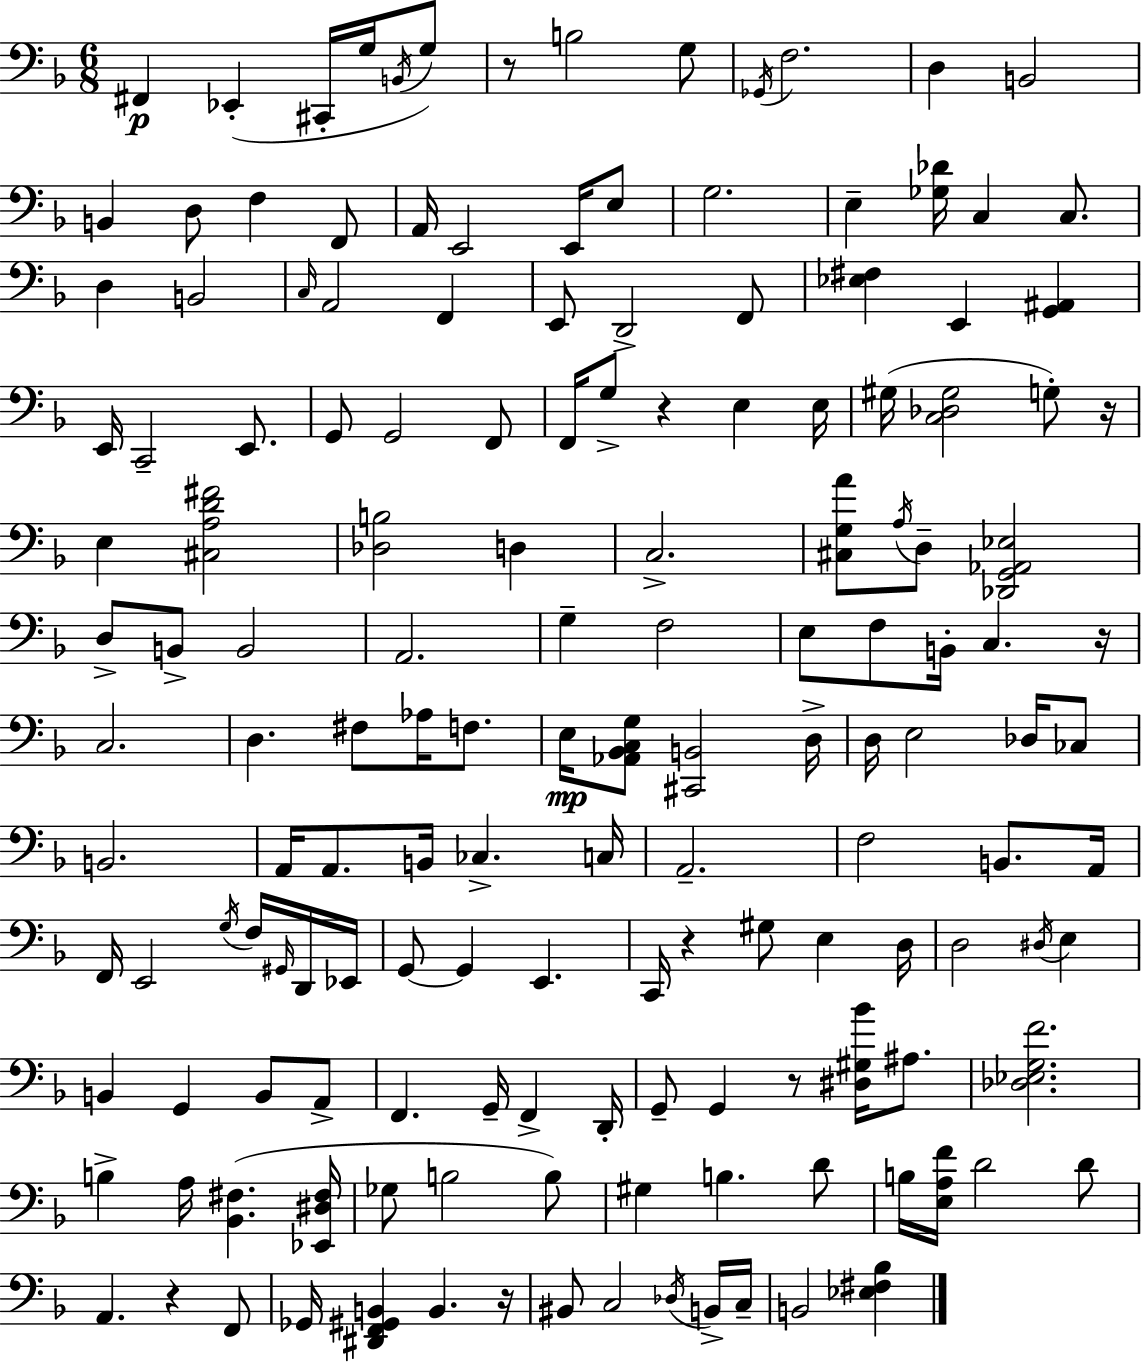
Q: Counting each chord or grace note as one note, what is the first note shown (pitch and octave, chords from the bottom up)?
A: F#2